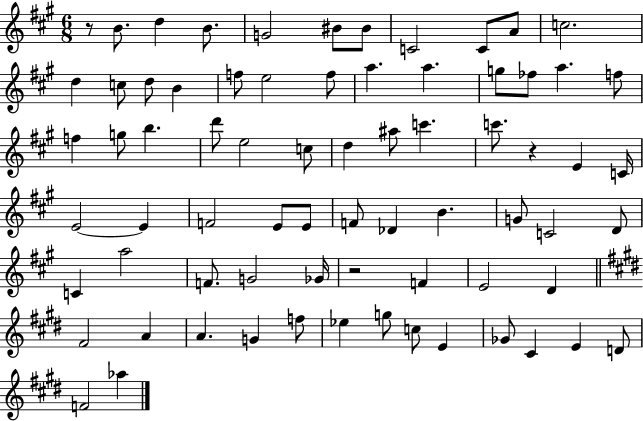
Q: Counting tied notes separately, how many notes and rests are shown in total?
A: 72